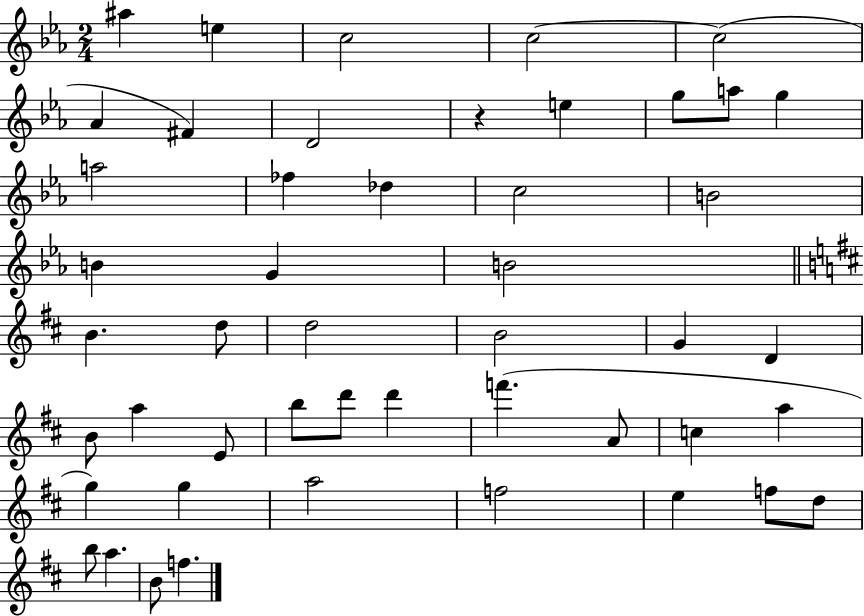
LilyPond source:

{
  \clef treble
  \numericTimeSignature
  \time 2/4
  \key ees \major
  ais''4 e''4 | c''2 | c''2~ | c''2( | \break aes'4 fis'4) | d'2 | r4 e''4 | g''8 a''8 g''4 | \break a''2 | fes''4 des''4 | c''2 | b'2 | \break b'4 g'4 | b'2 | \bar "||" \break \key b \minor b'4. d''8 | d''2 | b'2 | g'4 d'4 | \break b'8 a''4 e'8 | b''8 d'''8 d'''4 | f'''4.( a'8 | c''4 a''4 | \break g''4) g''4 | a''2 | f''2 | e''4 f''8 d''8 | \break b''8 a''4. | b'8 f''4. | \bar "|."
}